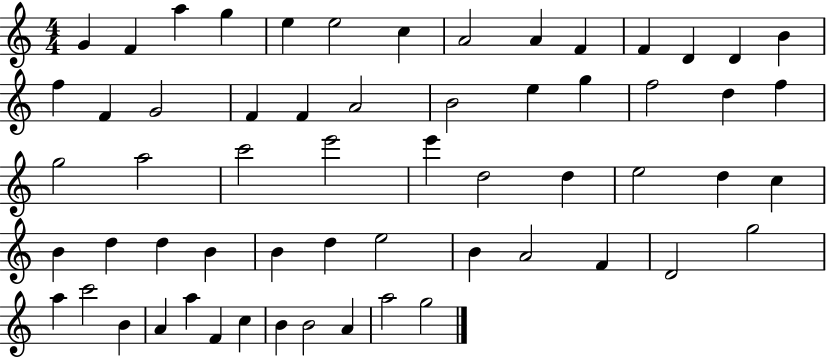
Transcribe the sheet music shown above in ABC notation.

X:1
T:
M:4/4
L:1/8
K:C
G2 F2 a2 g2 | e2 e4 c2 | A4 A2 F2 | F2 D2 D2 B2 |
f2 F2 G4 | F2 F2 A4 | B4 e2 g2 | f4 d2 f2 |
g4 a4 | c'4 e'4 | e'2 d4 d2 | e4 d2 c2 |
B2 d2 d2 B2 | B2 d2 e4 | B2 A4 F2 | D4 g4 |
a2 c'4 B2 | A2 a2 F2 c2 | B2 B4 A2 | a4 g4 |]